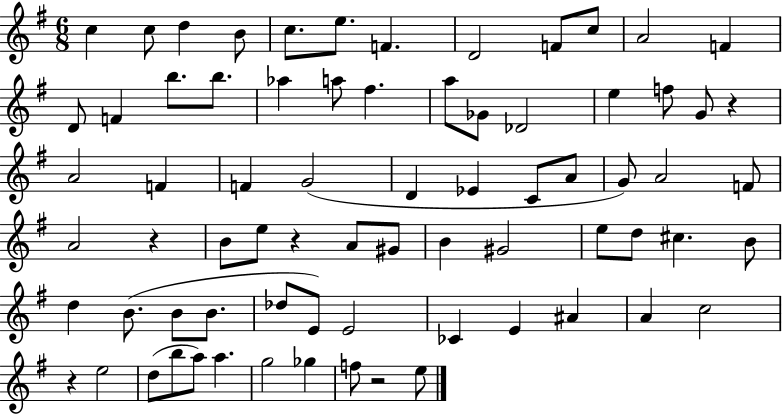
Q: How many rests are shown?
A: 5